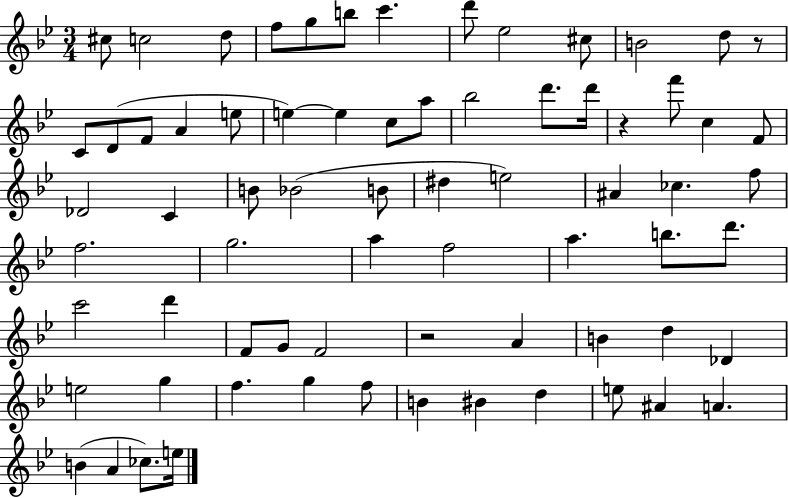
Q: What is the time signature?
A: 3/4